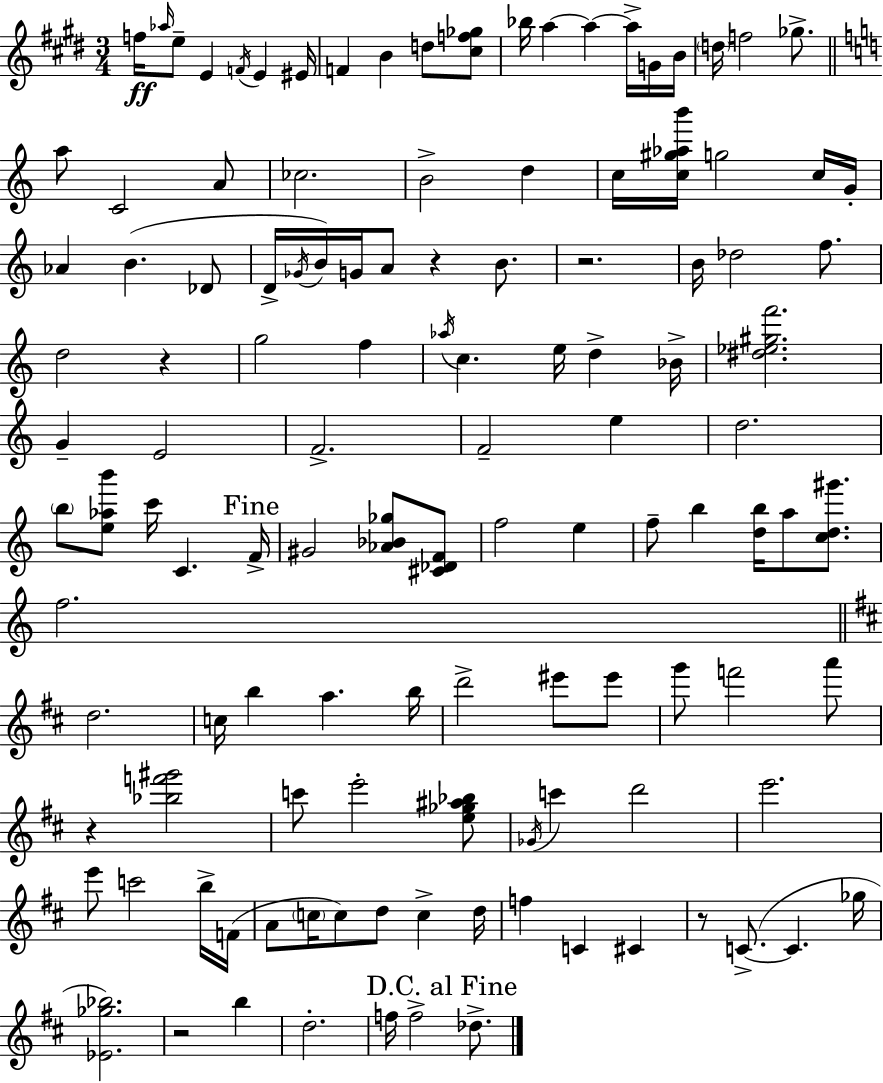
F5/s {Ab5/s} E5/e E4/q {F4/s} E4/q E#4/s F4/q B4/q D5/e [C#5,F5,Gb5]/e Bb5/s A5/q A5/q A5/s G4/s B4/s D5/s F5/h Gb5/e. A5/e C4/h A4/e Cb5/h. B4/h D5/q C5/s [C5,G#5,Ab5,B6]/s G5/h C5/s G4/s Ab4/q B4/q. Db4/e D4/s {Gb4/s} B4/s G4/s A4/e R/q B4/e. R/h. B4/s Db5/h F5/e. D5/h R/q G5/h F5/q {Ab5/s} C5/q. E5/s D5/q Bb4/s [D#5,Eb5,G#5,F6]/h. G4/q E4/h F4/h. F4/h E5/q D5/h. B5/e [E5,Ab5,B6]/e C6/s C4/q. F4/s G#4/h [Ab4,Bb4,Gb5]/e [C#4,Db4,F4]/e F5/h E5/q F5/e B5/q [D5,B5]/s A5/e [C5,D5,G#6]/e. F5/h. D5/h. C5/s B5/q A5/q. B5/s D6/h E#6/e E#6/e G6/e F6/h A6/e R/q [Bb5,F6,G#6]/h C6/e E6/h [E5,Gb5,A#5,Bb5]/e {Gb4/s} C6/q D6/h E6/h. E6/e C6/h B5/s F4/s A4/e C5/s C5/e D5/e C5/q D5/s F5/q C4/q C#4/q R/e C4/e. C4/q. Gb5/s [Eb4,Gb5,Bb5]/h. R/h B5/q D5/h. F5/s F5/h Db5/e.